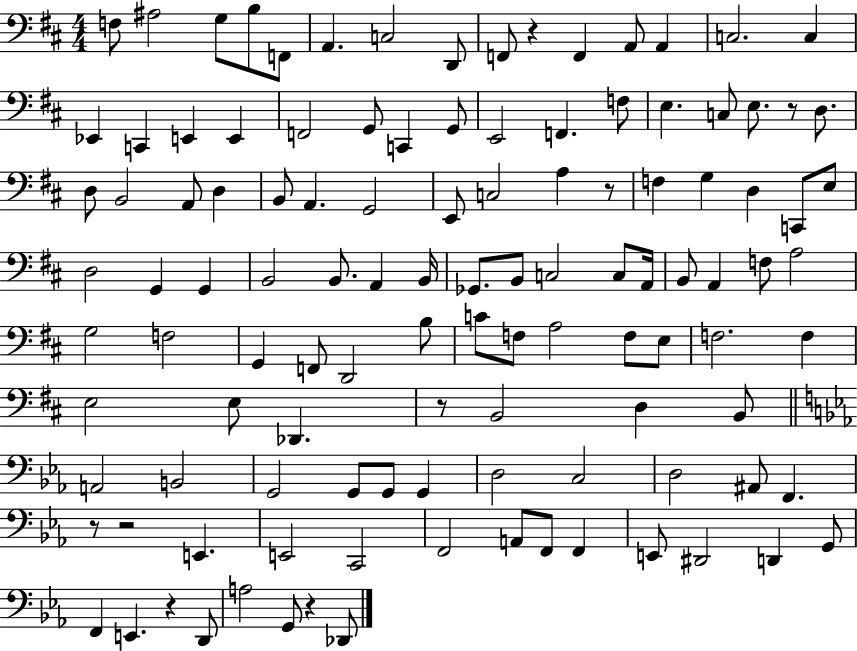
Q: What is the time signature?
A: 4/4